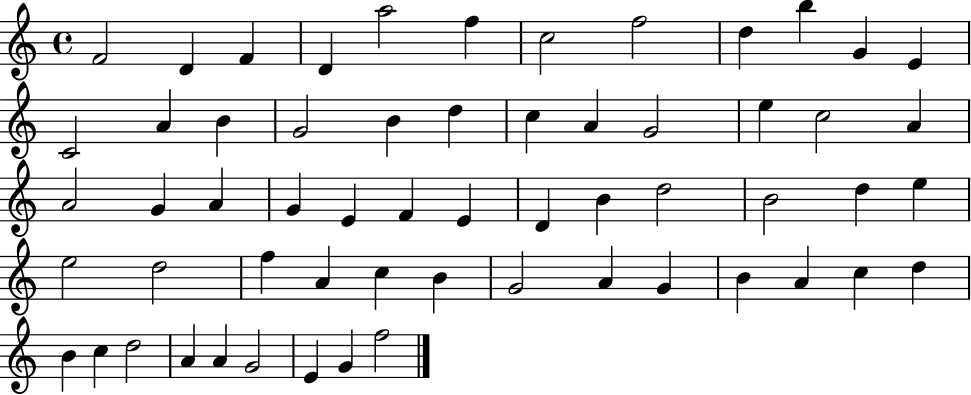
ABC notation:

X:1
T:
M:C
L:1/8
K:C
F4 D2 F2 | D2 a4 f2 | c4 f4 | d2 b2 G2 E2 |
C4 A2 B2 | G4 B2 d2 | c2 A2 G4 | e2 c4 A2 |
A4 G2 A2 | G2 E2 F2 E2 | D2 B2 d4 | B4 d2 e2 |
e4 d4 | f2 A2 c2 B2 | G4 A2 G2 | B2 A2 c2 d2 |
B2 c2 d4 | A2 A2 G4 | E2 G2 f4 |]